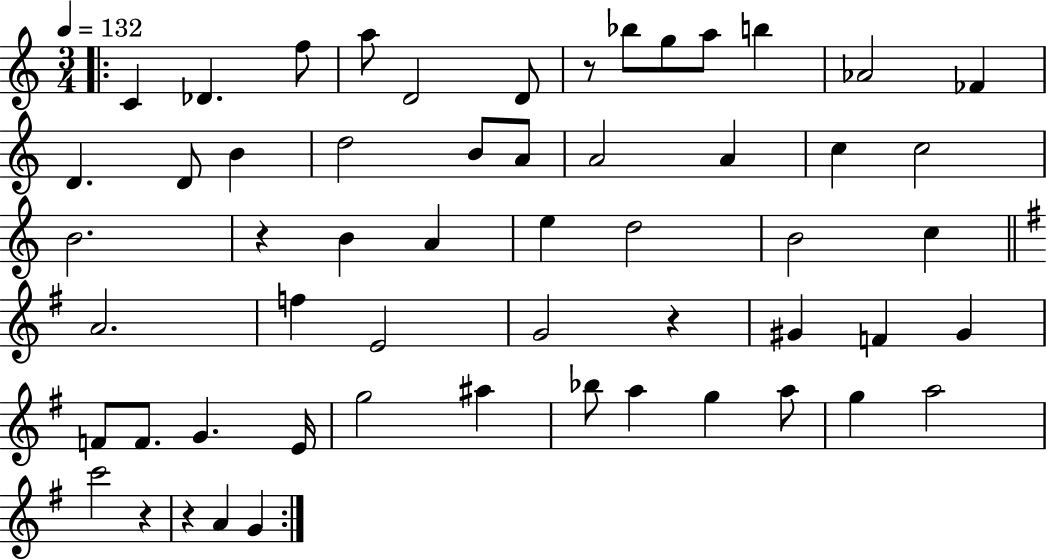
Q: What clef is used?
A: treble